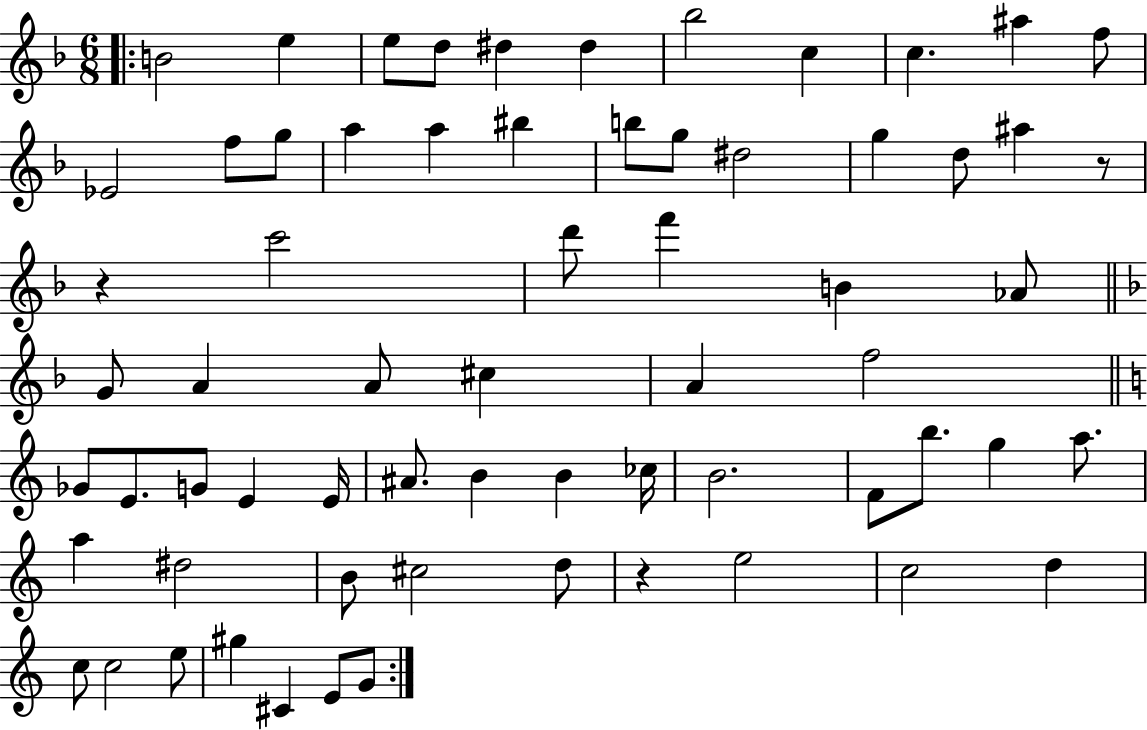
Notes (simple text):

B4/h E5/q E5/e D5/e D#5/q D#5/q Bb5/h C5/q C5/q. A#5/q F5/e Eb4/h F5/e G5/e A5/q A5/q B#5/q B5/e G5/e D#5/h G5/q D5/e A#5/q R/e R/q C6/h D6/e F6/q B4/q Ab4/e G4/e A4/q A4/e C#5/q A4/q F5/h Gb4/e E4/e. G4/e E4/q E4/s A#4/e. B4/q B4/q Cb5/s B4/h. F4/e B5/e. G5/q A5/e. A5/q D#5/h B4/e C#5/h D5/e R/q E5/h C5/h D5/q C5/e C5/h E5/e G#5/q C#4/q E4/e G4/e